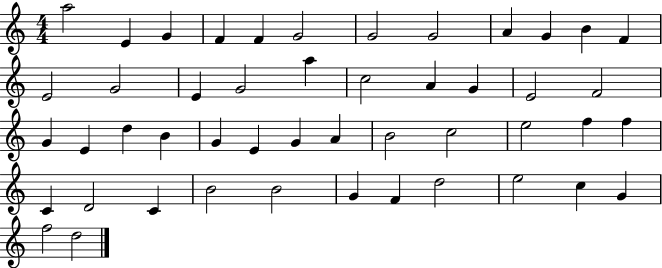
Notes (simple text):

A5/h E4/q G4/q F4/q F4/q G4/h G4/h G4/h A4/q G4/q B4/q F4/q E4/h G4/h E4/q G4/h A5/q C5/h A4/q G4/q E4/h F4/h G4/q E4/q D5/q B4/q G4/q E4/q G4/q A4/q B4/h C5/h E5/h F5/q F5/q C4/q D4/h C4/q B4/h B4/h G4/q F4/q D5/h E5/h C5/q G4/q F5/h D5/h